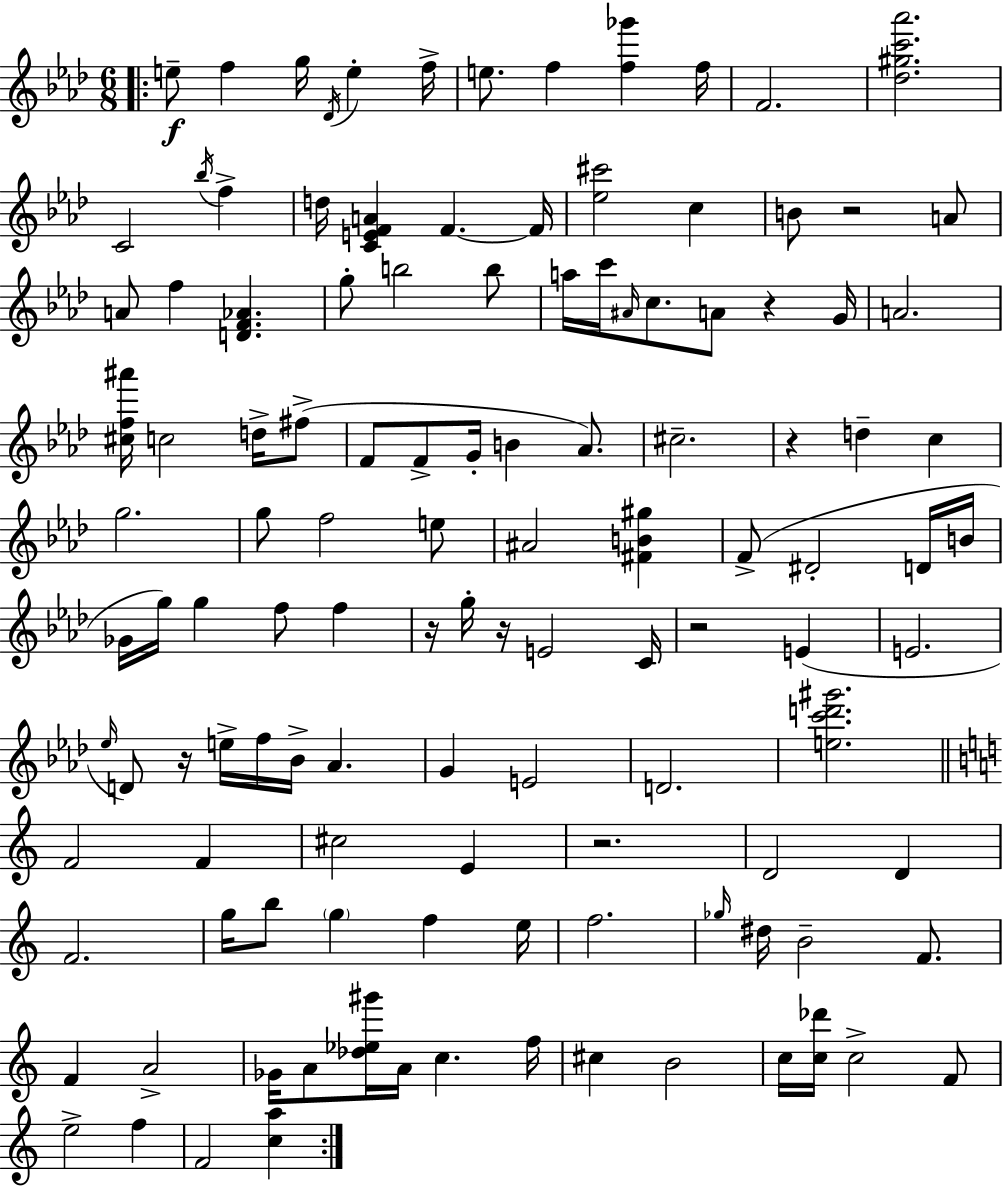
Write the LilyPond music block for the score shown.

{
  \clef treble
  \numericTimeSignature
  \time 6/8
  \key f \minor
  \repeat volta 2 { \bar ".|:" e''8--\f f''4 g''16 \acciaccatura { des'16 } e''4-. f''16-> | e''8. f''4 <f'' ges'''>4 f''16 | f'2. | <des'' gis'' c''' aes'''>2. | \break c'2 \acciaccatura { bes''16 } f''4-> | d''16 <c' e' f' a'>4 f'4.~ f'16 | <ees'' cis'''>2 c''4 | b'8 r2 a'8 | \break a'8 f''4 <d' f' aes'>4. | g''8-. b''2 b''8 | a''16 c'''16 \grace { ais'16 } c''8. a'8 r4 g'16 | a'2. | \break <cis'' f'' ais'''>16 c''2 d''16-> fis''8->( | f'8 f'8-> g'16-. b'4 aes'8.) | cis''2.-- | r4 d''4-- c''4 | \break g''2. | g''8 f''2 e''8 | ais'2 <fis' b' gis''>4 | f'8->( dis'2-. d'16 b'16 | \break ges'16 g''16) g''4 f''8 f''4 | r16 g''16-. r16 e'2 c'16 | r2 e'4( | e'2. | \break \grace { ees''16 } d'8) r16 e''16-> f''16 bes'16-> aes'4. | g'4 e'2 | d'2. | <e'' c''' d''' gis'''>2. | \break \bar "||" \break \key a \minor f'2 f'4 | cis''2 e'4 | r2. | d'2 d'4 | \break f'2. | g''16 b''8 \parenthesize g''4 f''4 e''16 | f''2. | \grace { ges''16 } dis''16 b'2-- f'8. | \break f'4 a'2-> | ges'16 a'8 <des'' ees'' gis'''>16 a'16 c''4. f''16 | cis''4 b'2 | c''16 <c'' des'''>16 c''2-> f'8 | \break e''2-> f''4 | f'2 <c'' a''>4 | }
}